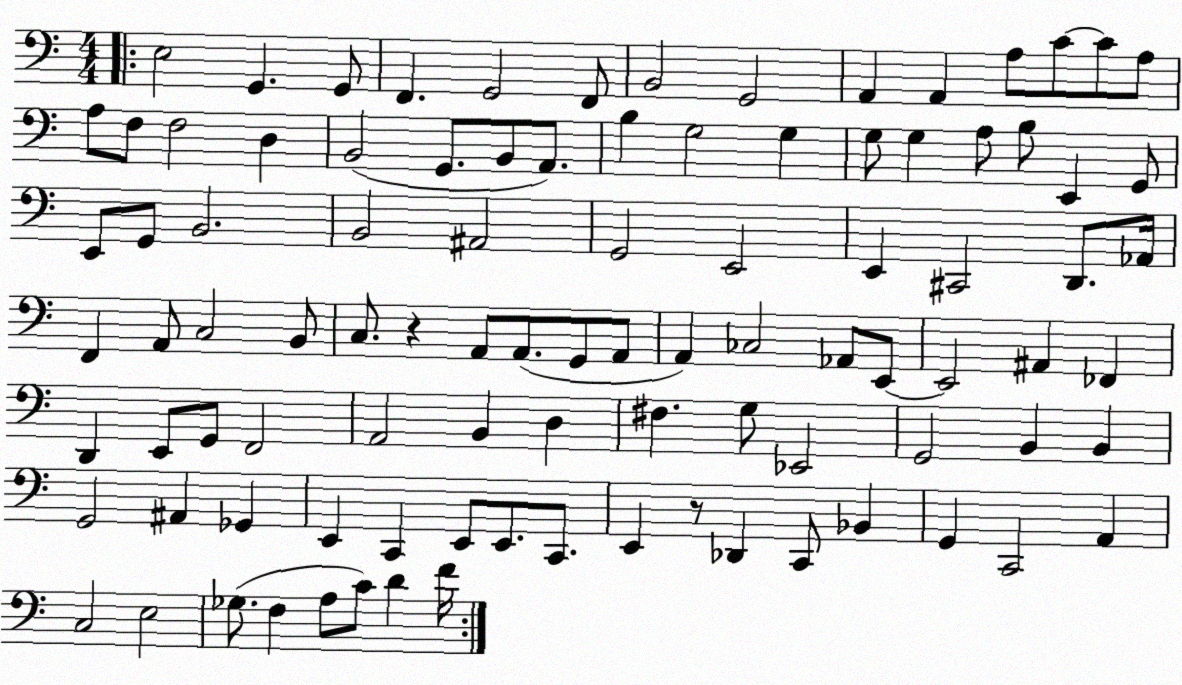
X:1
T:
M:4/4
L:1/8
K:C clef=bass
|: E,4 G,,3 G,, | F,,3 G,,4 F,, | B,,4 G,,4 | A,,2 A,,2 A, C- C A, |
A, F, F,4 D,2 | (B,,4 G,,3/2 B,, A,,3/2) | B,2 G,4 G,2 | G, G,2 A, B, E,,2 G,, |
E,, G,, B,,6 | B,,4 ^A,,4 | G,,4 E,,4 | E,,2 ^C,,4 D,,3/2 _A,,/2 |
F,,2 A,, C,4 B,, | C,3/2 z2 A,, (A,,3/2 G,, A,, | A,,2) _C,4 _A,, E,,- | E,,4 ^A,,2 _F,,2 |
D,,2 E,, G,, F,,4 | A,,4 B,,2 D,2 | ^F,3 G, _E,,4 | G,,4 B,,2 B,,2 |
G,,4 ^A,,2 _G,,2 | E,,2 C,,2 E,, E,,3/2 C,,3/2 | E,,2 z _D,,2 C,, _B,,2 | G,,2 C,,4 A,,2 |
C,4 E,4 | (_G,3/2 F,2 A, C) D2 F/2 :|